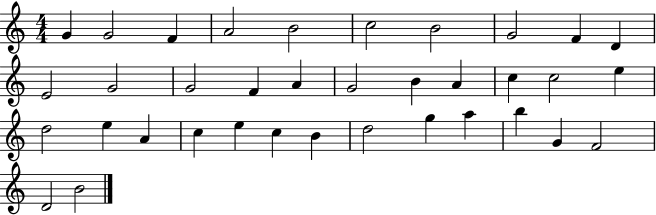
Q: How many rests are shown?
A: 0